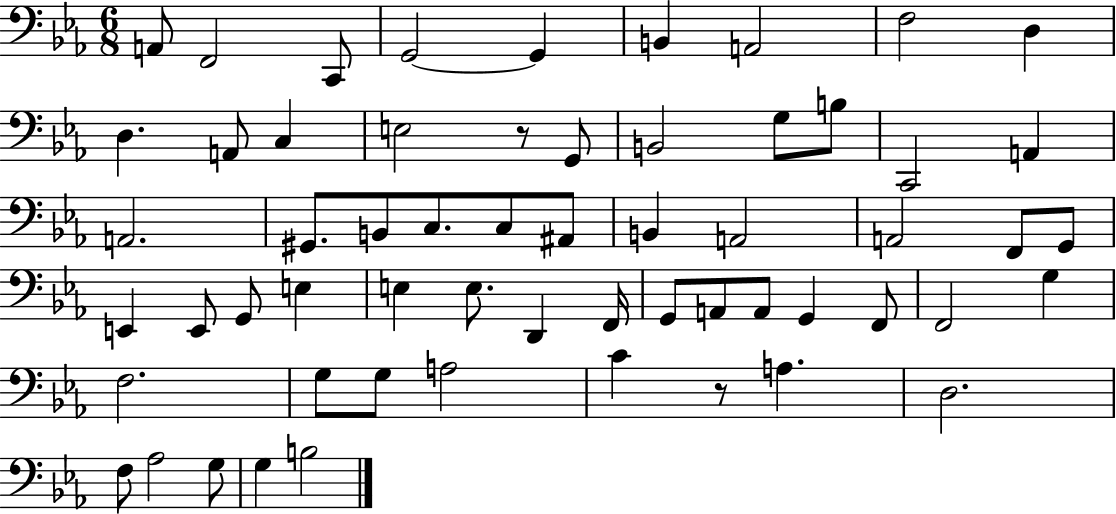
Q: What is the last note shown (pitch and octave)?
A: B3